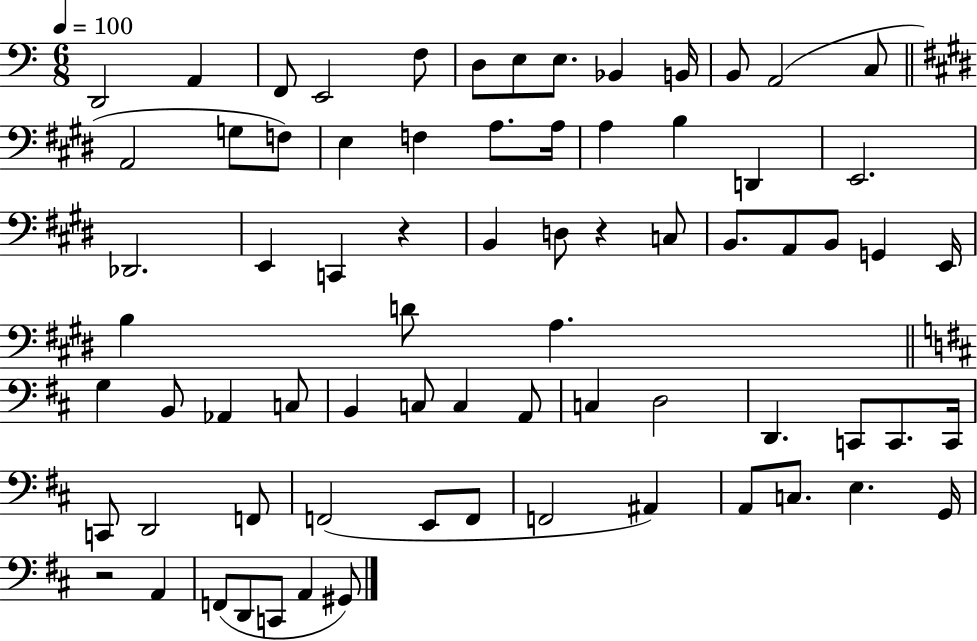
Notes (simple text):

D2/h A2/q F2/e E2/h F3/e D3/e E3/e E3/e. Bb2/q B2/s B2/e A2/h C3/e A2/h G3/e F3/e E3/q F3/q A3/e. A3/s A3/q B3/q D2/q E2/h. Db2/h. E2/q C2/q R/q B2/q D3/e R/q C3/e B2/e. A2/e B2/e G2/q E2/s B3/q D4/e A3/q. G3/q B2/e Ab2/q C3/e B2/q C3/e C3/q A2/e C3/q D3/h D2/q. C2/e C2/e. C2/s C2/e D2/h F2/e F2/h E2/e F2/e F2/h A#2/q A2/e C3/e. E3/q. G2/s R/h A2/q F2/e D2/e C2/e A2/q G#2/e